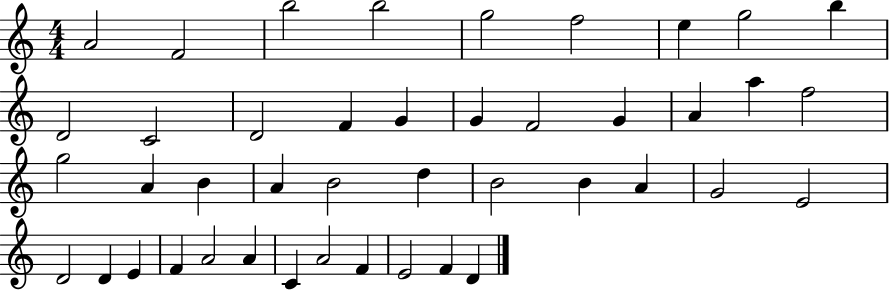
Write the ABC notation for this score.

X:1
T:
M:4/4
L:1/8
K:C
A4 F4 | b4 b4 | g4 f4 | e2 g4 b2 |
D4 C4 | D4 F2 G2 | G2 F4 G2 | A2 a2 f4 |
g4 A2 B2 | A2 B4 d2 | B4 B2 A2 | G4 E4 |
D4 D2 E2 | F2 A4 A2 | C2 A4 F2 | E4 F2 D2 |]